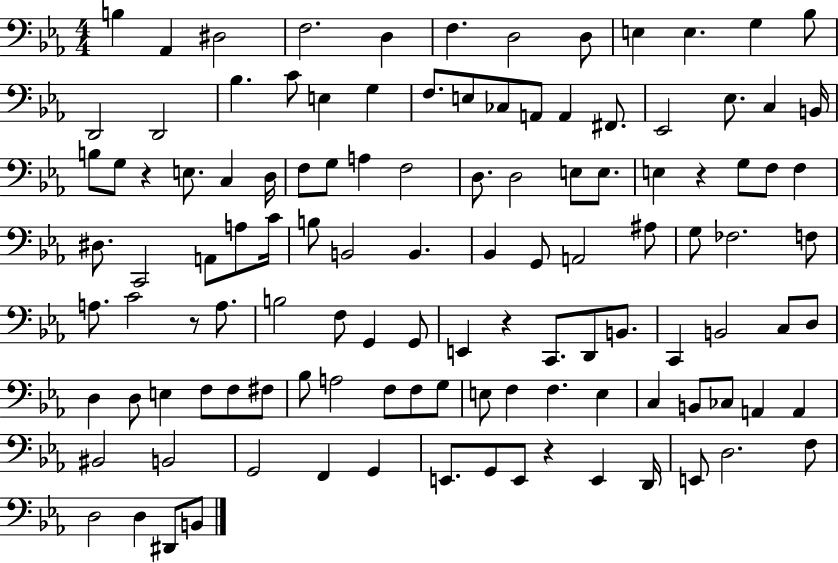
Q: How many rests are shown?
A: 5